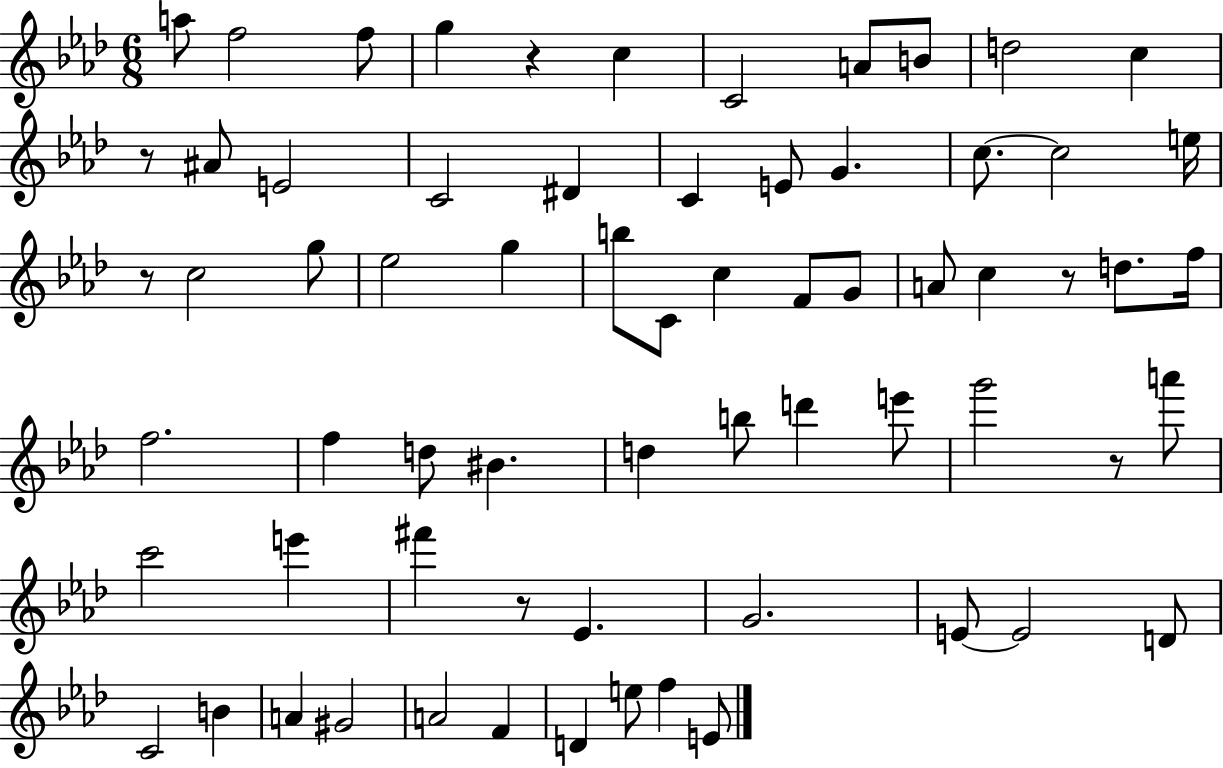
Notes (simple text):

A5/e F5/h F5/e G5/q R/q C5/q C4/h A4/e B4/e D5/h C5/q R/e A#4/e E4/h C4/h D#4/q C4/q E4/e G4/q. C5/e. C5/h E5/s R/e C5/h G5/e Eb5/h G5/q B5/e C4/e C5/q F4/e G4/e A4/e C5/q R/e D5/e. F5/s F5/h. F5/q D5/e B#4/q. D5/q B5/e D6/q E6/e G6/h R/e A6/e C6/h E6/q F#6/q R/e Eb4/q. G4/h. E4/e E4/h D4/e C4/h B4/q A4/q G#4/h A4/h F4/q D4/q E5/e F5/q E4/e